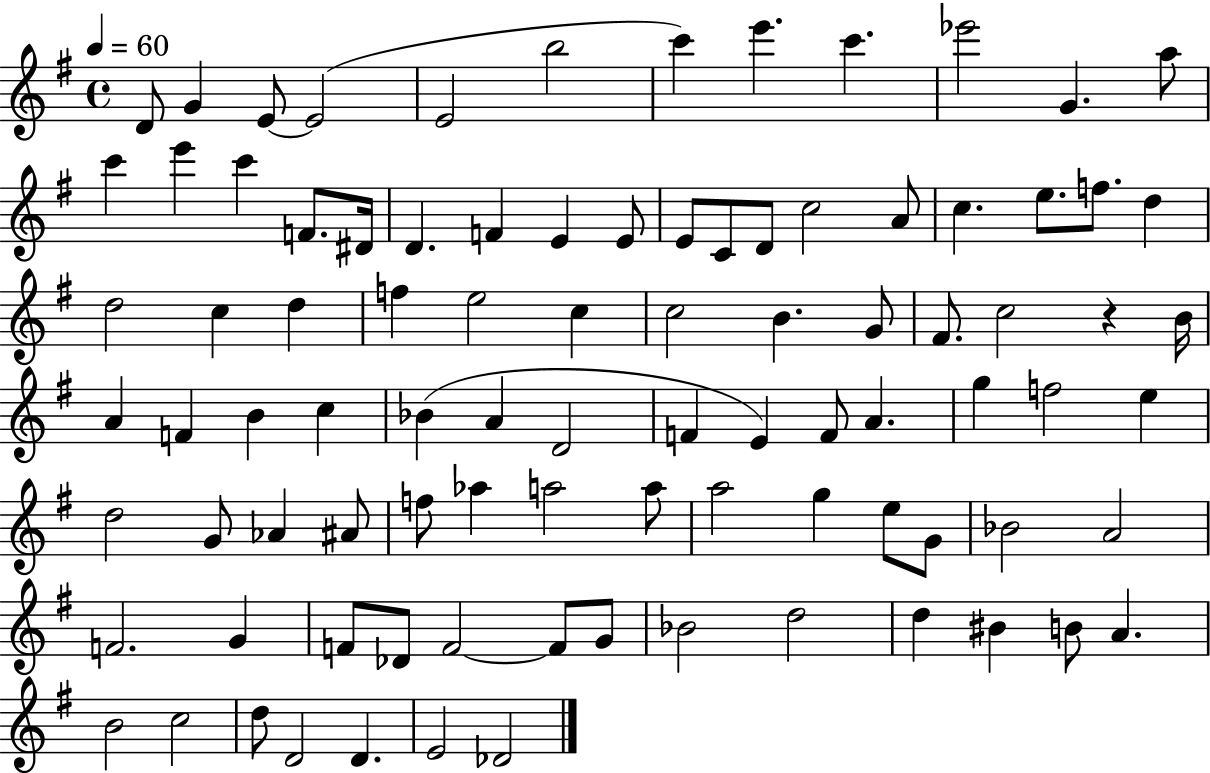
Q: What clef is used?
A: treble